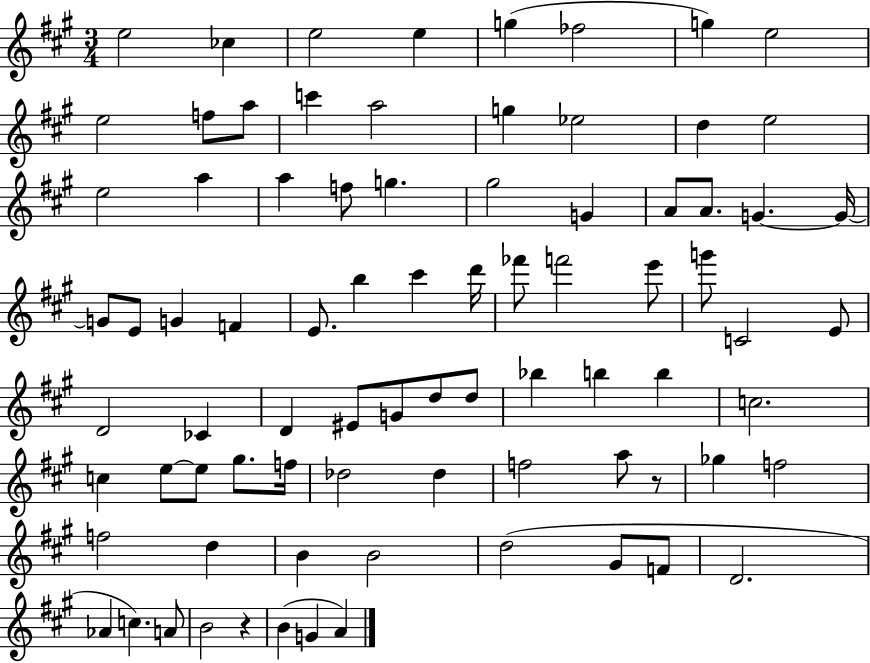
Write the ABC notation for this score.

X:1
T:
M:3/4
L:1/8
K:A
e4 _c2 | e4 e2 | (=g2 _f4 | =g2) e4 |
e4 =f a | =c'2 a4 | =g2 _e4 | d2 e4 |
e4 a2 | a2 =f =g3 | g4 =G2 | A A3/2 =G3- =G/2- |
=G E =G2 =F2 | E3/2 b2 c'2 d'/2 | _f' =f'4 e' | =g' =C4 E |
D4 _C2 | D2 ^E =G d d | _b2 =b2 =b2 | =c6 |
=c2 e- e g3/2 =f/2 | _d4 _d2 | =f4 a z | _g2 =f4 |
=f4 d2 | B2 B4 | (d4 G =F | D6 |
_A2 =c3) =A | B4 z2 | (B2 =G2 A2) |]